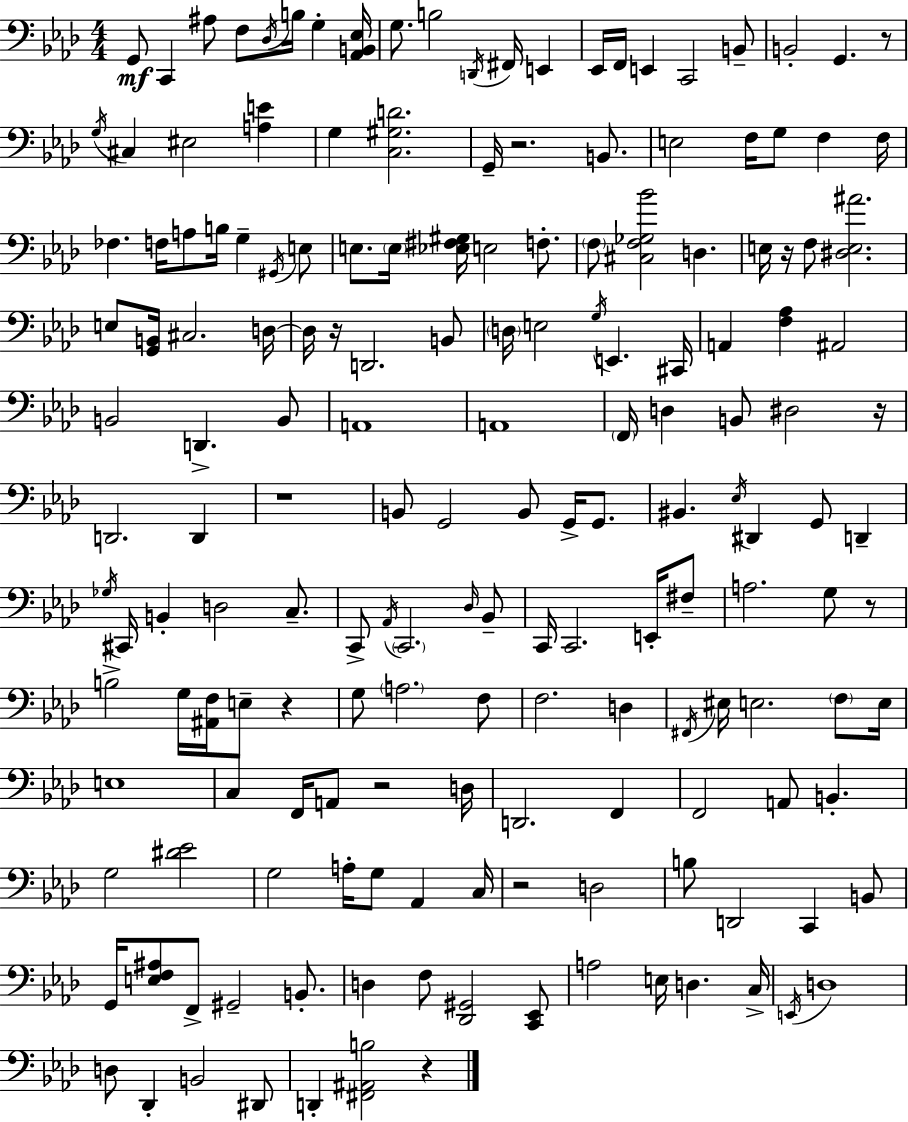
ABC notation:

X:1
T:
M:4/4
L:1/8
K:Ab clef=bass
!mf!G,, C,,2 ^A, F, {/D,/2} =B,/2 .G,2 [_A,,=B,,E,]/2 | G,3/2 =B,4 {/=D,,/2} ^F,,/2 =E,,2 | E,,/2 F,,/2 =E,,2 C,,4 !tenuto!=B,, | .=B,,4 G,,3 z |
{/G,/2} ^C,2 ^E,4 [=A,=E]2 | G,2 [C,^G,=D]6 | !tenuto!G,,/2 z6 =B,,3/2 | =E,4 F,/2 G, F,2 F,/2 |
_F,3 =F,/2 =A, =B,/2 !tenuto!G,2 {/^G,,/2} =E, | =E,3/2 =E,/2 [_E,^F,^G,]/2 =E,4 .=F,3/2 | F, [^C,F,_G,B]4 =D,3 | =E,/2 z/2 F, [^D,=E,^A]6 |
=E, [G,,=B,,]/2 ^C,6 =D,/2- | =D,/2 z/2 =D,,6 =B,, | =D,/2 =E,4 {/G,/2} =E,,3 ^C,,/2 | =A,,2 [F,_A,]2 ^A,,4 |
=B,,4 !accent!=D,,3 =B,, | =A,,8 | =A,,8 | F,,/2 =D,2 =B,, ^D,4 z/2 |
=D,,6 =D,,2 | z8 | =B,, G,,4 =B,, !accent!G,,/2 G,,3/2 | ^B,,3 {/E,/2} ^D,,2 G,, !tenuto!=D,,2 |
{/_G,/2} ^C,,/2 .=B,,2 =D,4 !tenuto!=C,3/2 | !accent!C,, {/A,,/2} C,,6 {D,/2} !tenuto!B,, | C,,/2 C,,6 .=E,,/2 !tenuto!^F, | =A,6 G, z |
!accent!=B,4 G,/2 [^A,,F,]/2 !tenuto!=E, z2 | G, =A,6 F, | F,6 =D,2 | {/^F,,/2} ^E,/2 =E,6 =F, =E,/2 |
=E,8 | C,2 F,,/2 =A,, z4 =D,/2 | =D,,6 F,,2 | F,,4 =A,, .=B,,3 |
G,4 [^DE]4 | G,4 .=A,/2 G, _A,,2 C,/2 | z4 =D,4 | =B, =D,,4 C,,2 =B,, |
G,,/2 [=E,F,^A,] !accent!F,, !tenuto!^G,,4 .=B,,3/2 | =D,2 F, [_D,,^G,,]4 [C,,E,,] | =A,4 =E,/2 =D,3 !accent!C,/2 | {/=E,,/2} =D,8 |
=D, ._D,,2 =B,,4 ^D,, | .=D,,2 [^F,,^A,,=B,]4 z2 |]